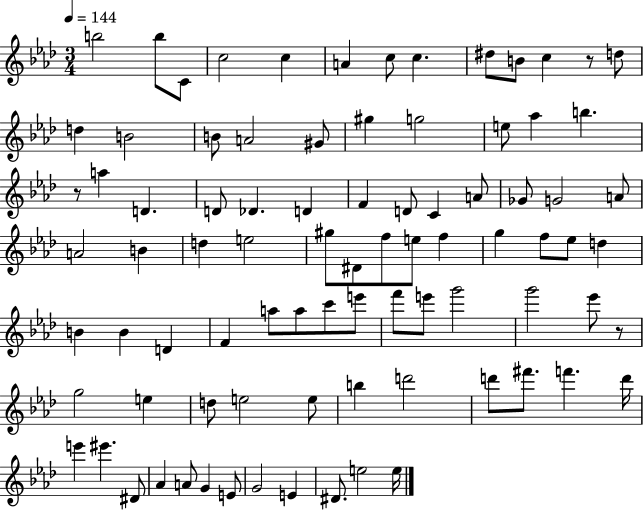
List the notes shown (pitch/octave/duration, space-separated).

B5/h B5/e C4/e C5/h C5/q A4/q C5/e C5/q. D#5/e B4/e C5/q R/e D5/e D5/q B4/h B4/e A4/h G#4/e G#5/q G5/h E5/e Ab5/q B5/q. R/e A5/q D4/q. D4/e Db4/q. D4/q F4/q D4/e C4/q A4/e Gb4/e G4/h A4/e A4/h B4/q D5/q E5/h G#5/e D#4/e F5/e E5/e F5/q G5/q F5/e Eb5/e D5/q B4/q B4/q D4/q F4/q A5/e A5/e C6/e E6/e F6/e E6/e G6/h G6/h Eb6/e R/e G5/h E5/q D5/e E5/h E5/e B5/q D6/h D6/e F#6/e. F6/q. D6/s E6/q E#6/q. D#4/e Ab4/q A4/e G4/q E4/e G4/h E4/q D#4/e. E5/h E5/s